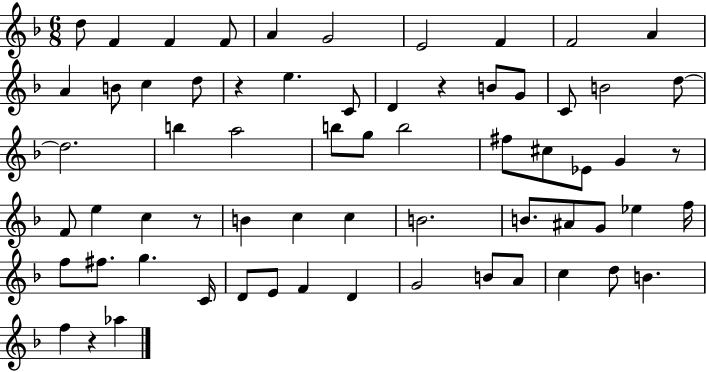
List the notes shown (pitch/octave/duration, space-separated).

D5/e F4/q F4/q F4/e A4/q G4/h E4/h F4/q F4/h A4/q A4/q B4/e C5/q D5/e R/q E5/q. C4/e D4/q R/q B4/e G4/e C4/e B4/h D5/e D5/h. B5/q A5/h B5/e G5/e B5/h F#5/e C#5/e Eb4/e G4/q R/e F4/e E5/q C5/q R/e B4/q C5/q C5/q B4/h. B4/e. A#4/e G4/e Eb5/q F5/s F5/e F#5/e. G5/q. C4/s D4/e E4/e F4/q D4/q G4/h B4/e A4/e C5/q D5/e B4/q. F5/q R/q Ab5/q